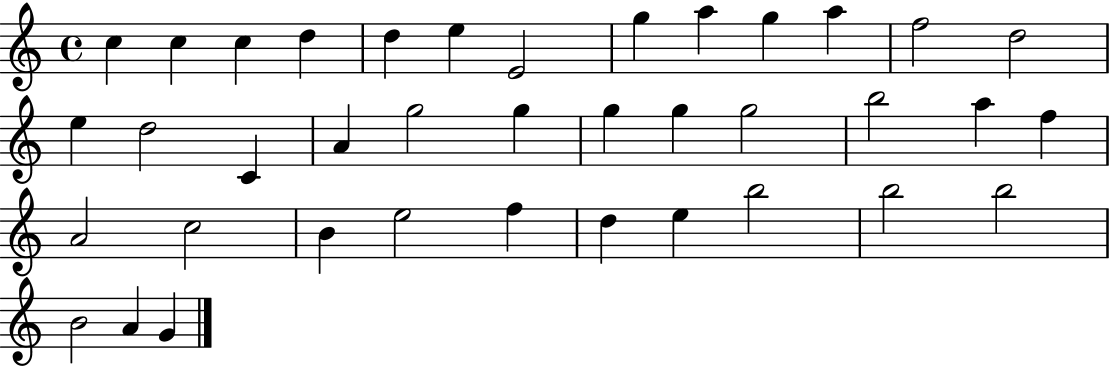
X:1
T:
M:C
L:1/8
K:C
c2 c2 c2 d2 | d2 e2 E4 | g2 a2 g2 a2 | f4 d4 |
e2 d4 C2 | A2 g4 g2 | g2 g2 g4 | b4 a2 f2 |
A4 c4 | B2 e4 f2 | d2 e2 b4 | b4 b4 |
B4 A2 G2 |]